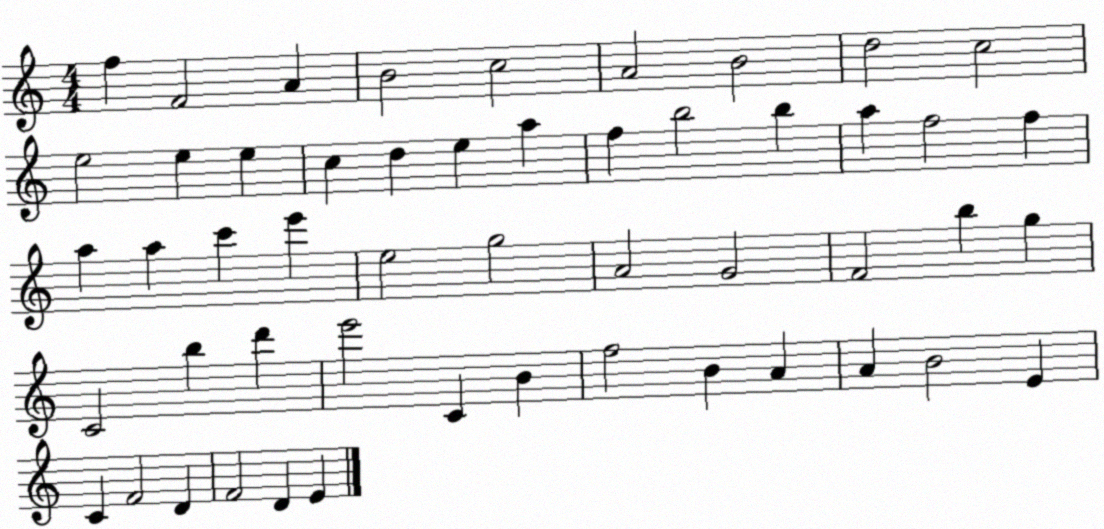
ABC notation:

X:1
T:
M:4/4
L:1/8
K:C
f2 F4 A2 | B4 c4 | A4 B4 | d4 c4 |
e4 e2 e2 | c2 d2 e2 a2 | f2 b4 b2 | a2 f4 f2 |
a2 a2 c'2 e'2 | e4 g4 | A4 G4 | F4 b2 g2 |
C4 b2 d'2 | e'4 C2 B2 | f4 B2 A2 | A2 B4 E2 |
C2 F4 D2 | F4 D2 E2 |]